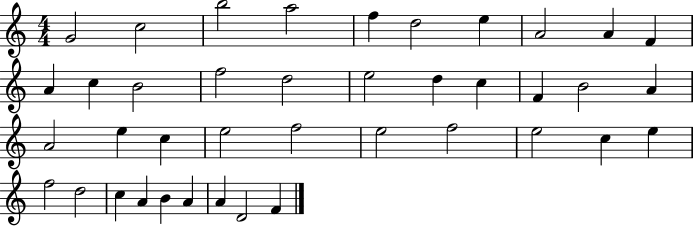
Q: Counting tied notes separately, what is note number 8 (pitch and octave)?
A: A4